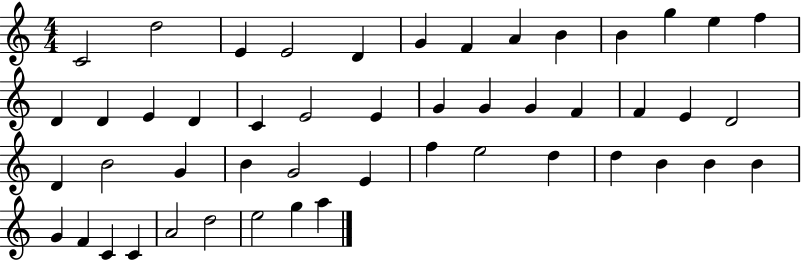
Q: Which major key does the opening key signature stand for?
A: C major